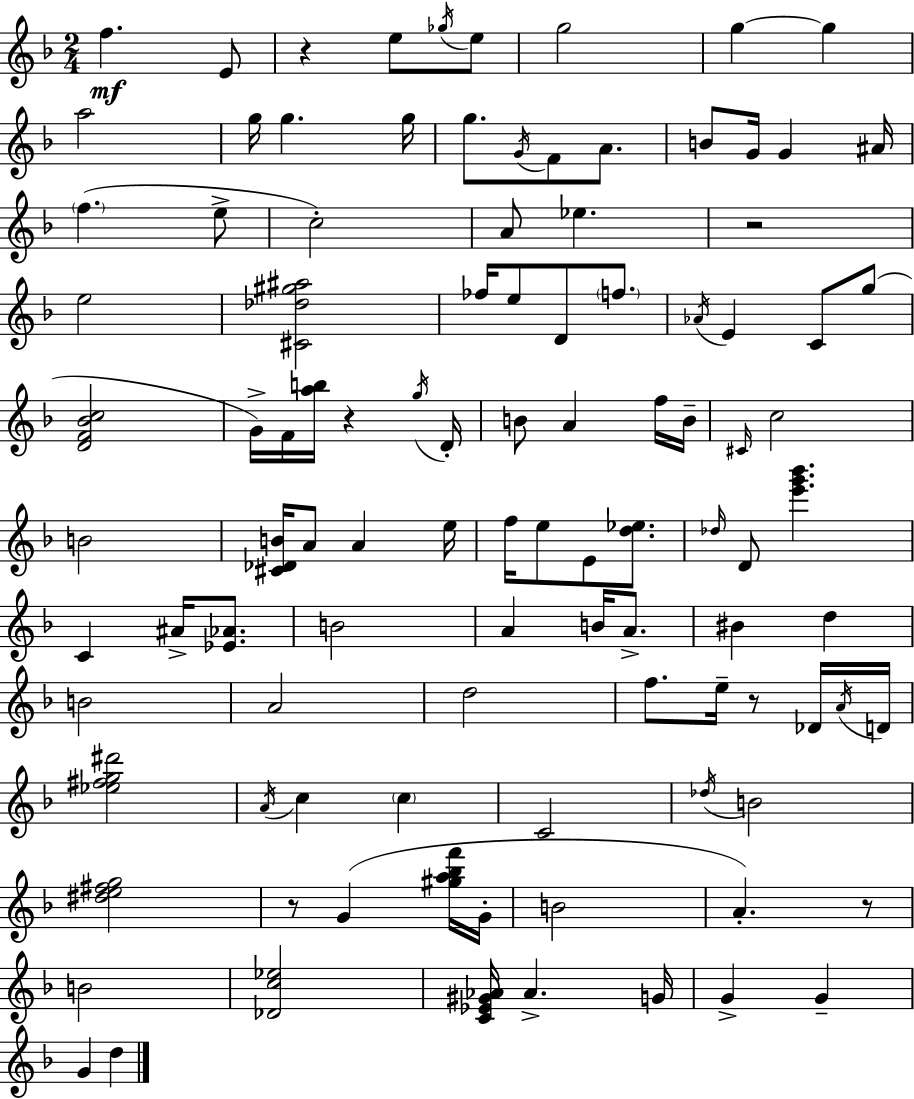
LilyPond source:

{
  \clef treble
  \numericTimeSignature
  \time 2/4
  \key d \minor
  f''4.\mf e'8 | r4 e''8 \acciaccatura { ges''16 } e''8 | g''2 | g''4~ g''4 | \break a''2 | g''16 g''4. g''16 | g''8. \acciaccatura { g'16 } f'8 a'8. | b'8 g'16 g'4 ais'16 | \break \parenthesize f''4.( e''8-> | c''2-.) | a'8 ees''4. | r2 | \break e''2 | <cis' des'' gis'' ais''>2 | fes''16 e''8 d'8 \parenthesize f''8. | \acciaccatura { aes'16 } e'4 c'8 g''8( | \break <d' f' bes' c''>2 | g'16->) f'16 <a'' b''>16 r4 \acciaccatura { g''16 } d'16-. | b'8 a'4 f''16 b'16-- | \grace { cis'16 } c''2 | \break b'2 | <cis' des' b'>16 a'8 a'4 e''16 | f''16 e''8 e'8 <d'' ees''>8. | \grace { des''16 } d'8 <e''' g''' bes'''>4. | \break c'4 ais'16-> <ees' aes'>8. | b'2 | a'4 b'16 a'8.-> | bis'4 d''4 | \break b'2 | a'2 | d''2 | f''8. e''16-- r8 des'16 \acciaccatura { a'16 } d'16 | \break <ees'' fis'' g'' dis'''>2 | \acciaccatura { a'16 } c''4 \parenthesize c''4 | c'2 | \acciaccatura { des''16 } b'2 | \break <dis'' e'' fis'' g''>2 | r8 g'4( <gis'' a'' bes'' f'''>16 g'16-. | b'2 | a'4.-.) r8 | \break b'2 | <des' c'' ees''>2 | <c' ees' gis' aes'>16 aes'4.-> g'16 | g'4-> g'4-- | \break g'4 d''4 | \bar "|."
}